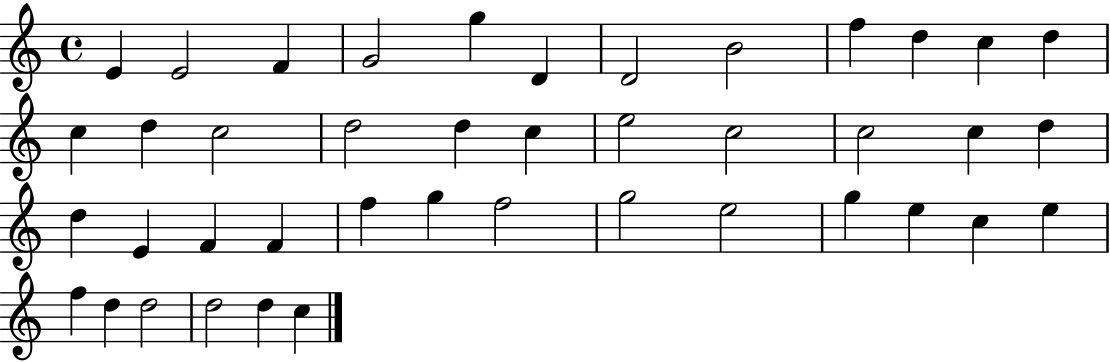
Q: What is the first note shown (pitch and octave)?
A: E4